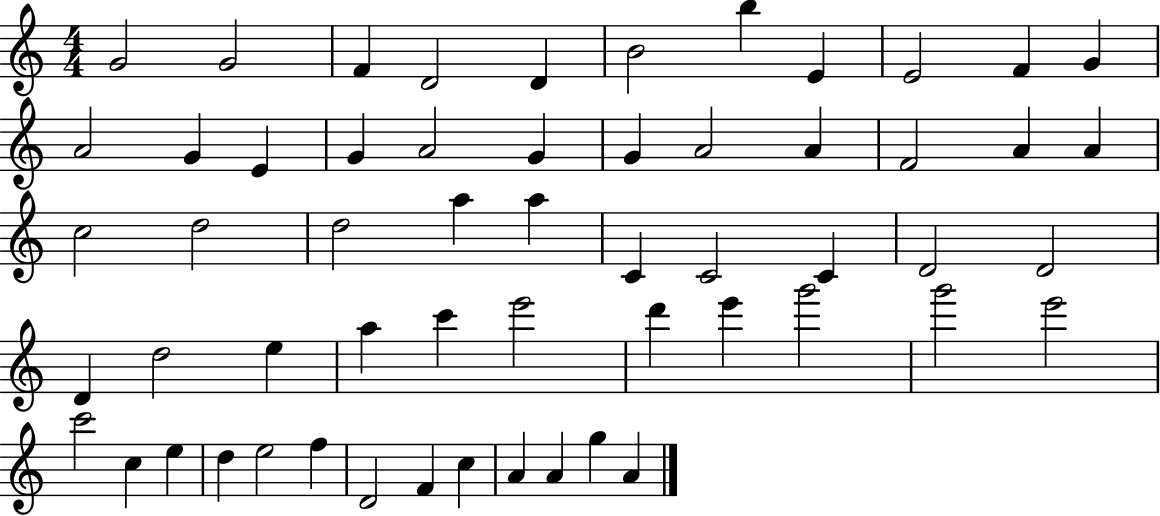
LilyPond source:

{
  \clef treble
  \numericTimeSignature
  \time 4/4
  \key c \major
  g'2 g'2 | f'4 d'2 d'4 | b'2 b''4 e'4 | e'2 f'4 g'4 | \break a'2 g'4 e'4 | g'4 a'2 g'4 | g'4 a'2 a'4 | f'2 a'4 a'4 | \break c''2 d''2 | d''2 a''4 a''4 | c'4 c'2 c'4 | d'2 d'2 | \break d'4 d''2 e''4 | a''4 c'''4 e'''2 | d'''4 e'''4 g'''2 | g'''2 e'''2 | \break c'''2 c''4 e''4 | d''4 e''2 f''4 | d'2 f'4 c''4 | a'4 a'4 g''4 a'4 | \break \bar "|."
}